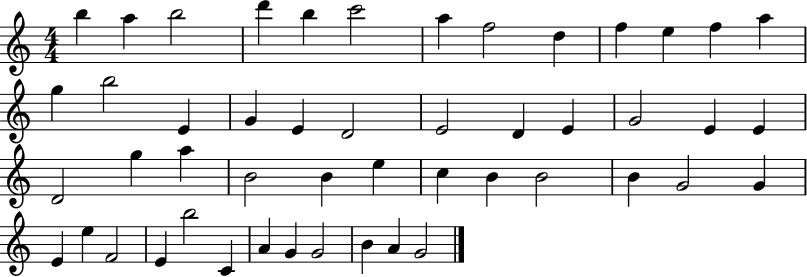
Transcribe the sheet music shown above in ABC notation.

X:1
T:
M:4/4
L:1/8
K:C
b2 a2 b4 | d'2 b2 c'4 | a2 f4 d2 | f2 e2 f2 a2 |
g2 b4 E2 | G2 E2 D4 | E4 D2 E2 | G4 E2 E2 |
D4 g2 a2 | B4 B2 e2 | c2 B2 B4 | B2 G4 G2 |
E2 e2 F4 | E2 b4 C2 | A2 G2 G4 | B2 A2 G4 |]